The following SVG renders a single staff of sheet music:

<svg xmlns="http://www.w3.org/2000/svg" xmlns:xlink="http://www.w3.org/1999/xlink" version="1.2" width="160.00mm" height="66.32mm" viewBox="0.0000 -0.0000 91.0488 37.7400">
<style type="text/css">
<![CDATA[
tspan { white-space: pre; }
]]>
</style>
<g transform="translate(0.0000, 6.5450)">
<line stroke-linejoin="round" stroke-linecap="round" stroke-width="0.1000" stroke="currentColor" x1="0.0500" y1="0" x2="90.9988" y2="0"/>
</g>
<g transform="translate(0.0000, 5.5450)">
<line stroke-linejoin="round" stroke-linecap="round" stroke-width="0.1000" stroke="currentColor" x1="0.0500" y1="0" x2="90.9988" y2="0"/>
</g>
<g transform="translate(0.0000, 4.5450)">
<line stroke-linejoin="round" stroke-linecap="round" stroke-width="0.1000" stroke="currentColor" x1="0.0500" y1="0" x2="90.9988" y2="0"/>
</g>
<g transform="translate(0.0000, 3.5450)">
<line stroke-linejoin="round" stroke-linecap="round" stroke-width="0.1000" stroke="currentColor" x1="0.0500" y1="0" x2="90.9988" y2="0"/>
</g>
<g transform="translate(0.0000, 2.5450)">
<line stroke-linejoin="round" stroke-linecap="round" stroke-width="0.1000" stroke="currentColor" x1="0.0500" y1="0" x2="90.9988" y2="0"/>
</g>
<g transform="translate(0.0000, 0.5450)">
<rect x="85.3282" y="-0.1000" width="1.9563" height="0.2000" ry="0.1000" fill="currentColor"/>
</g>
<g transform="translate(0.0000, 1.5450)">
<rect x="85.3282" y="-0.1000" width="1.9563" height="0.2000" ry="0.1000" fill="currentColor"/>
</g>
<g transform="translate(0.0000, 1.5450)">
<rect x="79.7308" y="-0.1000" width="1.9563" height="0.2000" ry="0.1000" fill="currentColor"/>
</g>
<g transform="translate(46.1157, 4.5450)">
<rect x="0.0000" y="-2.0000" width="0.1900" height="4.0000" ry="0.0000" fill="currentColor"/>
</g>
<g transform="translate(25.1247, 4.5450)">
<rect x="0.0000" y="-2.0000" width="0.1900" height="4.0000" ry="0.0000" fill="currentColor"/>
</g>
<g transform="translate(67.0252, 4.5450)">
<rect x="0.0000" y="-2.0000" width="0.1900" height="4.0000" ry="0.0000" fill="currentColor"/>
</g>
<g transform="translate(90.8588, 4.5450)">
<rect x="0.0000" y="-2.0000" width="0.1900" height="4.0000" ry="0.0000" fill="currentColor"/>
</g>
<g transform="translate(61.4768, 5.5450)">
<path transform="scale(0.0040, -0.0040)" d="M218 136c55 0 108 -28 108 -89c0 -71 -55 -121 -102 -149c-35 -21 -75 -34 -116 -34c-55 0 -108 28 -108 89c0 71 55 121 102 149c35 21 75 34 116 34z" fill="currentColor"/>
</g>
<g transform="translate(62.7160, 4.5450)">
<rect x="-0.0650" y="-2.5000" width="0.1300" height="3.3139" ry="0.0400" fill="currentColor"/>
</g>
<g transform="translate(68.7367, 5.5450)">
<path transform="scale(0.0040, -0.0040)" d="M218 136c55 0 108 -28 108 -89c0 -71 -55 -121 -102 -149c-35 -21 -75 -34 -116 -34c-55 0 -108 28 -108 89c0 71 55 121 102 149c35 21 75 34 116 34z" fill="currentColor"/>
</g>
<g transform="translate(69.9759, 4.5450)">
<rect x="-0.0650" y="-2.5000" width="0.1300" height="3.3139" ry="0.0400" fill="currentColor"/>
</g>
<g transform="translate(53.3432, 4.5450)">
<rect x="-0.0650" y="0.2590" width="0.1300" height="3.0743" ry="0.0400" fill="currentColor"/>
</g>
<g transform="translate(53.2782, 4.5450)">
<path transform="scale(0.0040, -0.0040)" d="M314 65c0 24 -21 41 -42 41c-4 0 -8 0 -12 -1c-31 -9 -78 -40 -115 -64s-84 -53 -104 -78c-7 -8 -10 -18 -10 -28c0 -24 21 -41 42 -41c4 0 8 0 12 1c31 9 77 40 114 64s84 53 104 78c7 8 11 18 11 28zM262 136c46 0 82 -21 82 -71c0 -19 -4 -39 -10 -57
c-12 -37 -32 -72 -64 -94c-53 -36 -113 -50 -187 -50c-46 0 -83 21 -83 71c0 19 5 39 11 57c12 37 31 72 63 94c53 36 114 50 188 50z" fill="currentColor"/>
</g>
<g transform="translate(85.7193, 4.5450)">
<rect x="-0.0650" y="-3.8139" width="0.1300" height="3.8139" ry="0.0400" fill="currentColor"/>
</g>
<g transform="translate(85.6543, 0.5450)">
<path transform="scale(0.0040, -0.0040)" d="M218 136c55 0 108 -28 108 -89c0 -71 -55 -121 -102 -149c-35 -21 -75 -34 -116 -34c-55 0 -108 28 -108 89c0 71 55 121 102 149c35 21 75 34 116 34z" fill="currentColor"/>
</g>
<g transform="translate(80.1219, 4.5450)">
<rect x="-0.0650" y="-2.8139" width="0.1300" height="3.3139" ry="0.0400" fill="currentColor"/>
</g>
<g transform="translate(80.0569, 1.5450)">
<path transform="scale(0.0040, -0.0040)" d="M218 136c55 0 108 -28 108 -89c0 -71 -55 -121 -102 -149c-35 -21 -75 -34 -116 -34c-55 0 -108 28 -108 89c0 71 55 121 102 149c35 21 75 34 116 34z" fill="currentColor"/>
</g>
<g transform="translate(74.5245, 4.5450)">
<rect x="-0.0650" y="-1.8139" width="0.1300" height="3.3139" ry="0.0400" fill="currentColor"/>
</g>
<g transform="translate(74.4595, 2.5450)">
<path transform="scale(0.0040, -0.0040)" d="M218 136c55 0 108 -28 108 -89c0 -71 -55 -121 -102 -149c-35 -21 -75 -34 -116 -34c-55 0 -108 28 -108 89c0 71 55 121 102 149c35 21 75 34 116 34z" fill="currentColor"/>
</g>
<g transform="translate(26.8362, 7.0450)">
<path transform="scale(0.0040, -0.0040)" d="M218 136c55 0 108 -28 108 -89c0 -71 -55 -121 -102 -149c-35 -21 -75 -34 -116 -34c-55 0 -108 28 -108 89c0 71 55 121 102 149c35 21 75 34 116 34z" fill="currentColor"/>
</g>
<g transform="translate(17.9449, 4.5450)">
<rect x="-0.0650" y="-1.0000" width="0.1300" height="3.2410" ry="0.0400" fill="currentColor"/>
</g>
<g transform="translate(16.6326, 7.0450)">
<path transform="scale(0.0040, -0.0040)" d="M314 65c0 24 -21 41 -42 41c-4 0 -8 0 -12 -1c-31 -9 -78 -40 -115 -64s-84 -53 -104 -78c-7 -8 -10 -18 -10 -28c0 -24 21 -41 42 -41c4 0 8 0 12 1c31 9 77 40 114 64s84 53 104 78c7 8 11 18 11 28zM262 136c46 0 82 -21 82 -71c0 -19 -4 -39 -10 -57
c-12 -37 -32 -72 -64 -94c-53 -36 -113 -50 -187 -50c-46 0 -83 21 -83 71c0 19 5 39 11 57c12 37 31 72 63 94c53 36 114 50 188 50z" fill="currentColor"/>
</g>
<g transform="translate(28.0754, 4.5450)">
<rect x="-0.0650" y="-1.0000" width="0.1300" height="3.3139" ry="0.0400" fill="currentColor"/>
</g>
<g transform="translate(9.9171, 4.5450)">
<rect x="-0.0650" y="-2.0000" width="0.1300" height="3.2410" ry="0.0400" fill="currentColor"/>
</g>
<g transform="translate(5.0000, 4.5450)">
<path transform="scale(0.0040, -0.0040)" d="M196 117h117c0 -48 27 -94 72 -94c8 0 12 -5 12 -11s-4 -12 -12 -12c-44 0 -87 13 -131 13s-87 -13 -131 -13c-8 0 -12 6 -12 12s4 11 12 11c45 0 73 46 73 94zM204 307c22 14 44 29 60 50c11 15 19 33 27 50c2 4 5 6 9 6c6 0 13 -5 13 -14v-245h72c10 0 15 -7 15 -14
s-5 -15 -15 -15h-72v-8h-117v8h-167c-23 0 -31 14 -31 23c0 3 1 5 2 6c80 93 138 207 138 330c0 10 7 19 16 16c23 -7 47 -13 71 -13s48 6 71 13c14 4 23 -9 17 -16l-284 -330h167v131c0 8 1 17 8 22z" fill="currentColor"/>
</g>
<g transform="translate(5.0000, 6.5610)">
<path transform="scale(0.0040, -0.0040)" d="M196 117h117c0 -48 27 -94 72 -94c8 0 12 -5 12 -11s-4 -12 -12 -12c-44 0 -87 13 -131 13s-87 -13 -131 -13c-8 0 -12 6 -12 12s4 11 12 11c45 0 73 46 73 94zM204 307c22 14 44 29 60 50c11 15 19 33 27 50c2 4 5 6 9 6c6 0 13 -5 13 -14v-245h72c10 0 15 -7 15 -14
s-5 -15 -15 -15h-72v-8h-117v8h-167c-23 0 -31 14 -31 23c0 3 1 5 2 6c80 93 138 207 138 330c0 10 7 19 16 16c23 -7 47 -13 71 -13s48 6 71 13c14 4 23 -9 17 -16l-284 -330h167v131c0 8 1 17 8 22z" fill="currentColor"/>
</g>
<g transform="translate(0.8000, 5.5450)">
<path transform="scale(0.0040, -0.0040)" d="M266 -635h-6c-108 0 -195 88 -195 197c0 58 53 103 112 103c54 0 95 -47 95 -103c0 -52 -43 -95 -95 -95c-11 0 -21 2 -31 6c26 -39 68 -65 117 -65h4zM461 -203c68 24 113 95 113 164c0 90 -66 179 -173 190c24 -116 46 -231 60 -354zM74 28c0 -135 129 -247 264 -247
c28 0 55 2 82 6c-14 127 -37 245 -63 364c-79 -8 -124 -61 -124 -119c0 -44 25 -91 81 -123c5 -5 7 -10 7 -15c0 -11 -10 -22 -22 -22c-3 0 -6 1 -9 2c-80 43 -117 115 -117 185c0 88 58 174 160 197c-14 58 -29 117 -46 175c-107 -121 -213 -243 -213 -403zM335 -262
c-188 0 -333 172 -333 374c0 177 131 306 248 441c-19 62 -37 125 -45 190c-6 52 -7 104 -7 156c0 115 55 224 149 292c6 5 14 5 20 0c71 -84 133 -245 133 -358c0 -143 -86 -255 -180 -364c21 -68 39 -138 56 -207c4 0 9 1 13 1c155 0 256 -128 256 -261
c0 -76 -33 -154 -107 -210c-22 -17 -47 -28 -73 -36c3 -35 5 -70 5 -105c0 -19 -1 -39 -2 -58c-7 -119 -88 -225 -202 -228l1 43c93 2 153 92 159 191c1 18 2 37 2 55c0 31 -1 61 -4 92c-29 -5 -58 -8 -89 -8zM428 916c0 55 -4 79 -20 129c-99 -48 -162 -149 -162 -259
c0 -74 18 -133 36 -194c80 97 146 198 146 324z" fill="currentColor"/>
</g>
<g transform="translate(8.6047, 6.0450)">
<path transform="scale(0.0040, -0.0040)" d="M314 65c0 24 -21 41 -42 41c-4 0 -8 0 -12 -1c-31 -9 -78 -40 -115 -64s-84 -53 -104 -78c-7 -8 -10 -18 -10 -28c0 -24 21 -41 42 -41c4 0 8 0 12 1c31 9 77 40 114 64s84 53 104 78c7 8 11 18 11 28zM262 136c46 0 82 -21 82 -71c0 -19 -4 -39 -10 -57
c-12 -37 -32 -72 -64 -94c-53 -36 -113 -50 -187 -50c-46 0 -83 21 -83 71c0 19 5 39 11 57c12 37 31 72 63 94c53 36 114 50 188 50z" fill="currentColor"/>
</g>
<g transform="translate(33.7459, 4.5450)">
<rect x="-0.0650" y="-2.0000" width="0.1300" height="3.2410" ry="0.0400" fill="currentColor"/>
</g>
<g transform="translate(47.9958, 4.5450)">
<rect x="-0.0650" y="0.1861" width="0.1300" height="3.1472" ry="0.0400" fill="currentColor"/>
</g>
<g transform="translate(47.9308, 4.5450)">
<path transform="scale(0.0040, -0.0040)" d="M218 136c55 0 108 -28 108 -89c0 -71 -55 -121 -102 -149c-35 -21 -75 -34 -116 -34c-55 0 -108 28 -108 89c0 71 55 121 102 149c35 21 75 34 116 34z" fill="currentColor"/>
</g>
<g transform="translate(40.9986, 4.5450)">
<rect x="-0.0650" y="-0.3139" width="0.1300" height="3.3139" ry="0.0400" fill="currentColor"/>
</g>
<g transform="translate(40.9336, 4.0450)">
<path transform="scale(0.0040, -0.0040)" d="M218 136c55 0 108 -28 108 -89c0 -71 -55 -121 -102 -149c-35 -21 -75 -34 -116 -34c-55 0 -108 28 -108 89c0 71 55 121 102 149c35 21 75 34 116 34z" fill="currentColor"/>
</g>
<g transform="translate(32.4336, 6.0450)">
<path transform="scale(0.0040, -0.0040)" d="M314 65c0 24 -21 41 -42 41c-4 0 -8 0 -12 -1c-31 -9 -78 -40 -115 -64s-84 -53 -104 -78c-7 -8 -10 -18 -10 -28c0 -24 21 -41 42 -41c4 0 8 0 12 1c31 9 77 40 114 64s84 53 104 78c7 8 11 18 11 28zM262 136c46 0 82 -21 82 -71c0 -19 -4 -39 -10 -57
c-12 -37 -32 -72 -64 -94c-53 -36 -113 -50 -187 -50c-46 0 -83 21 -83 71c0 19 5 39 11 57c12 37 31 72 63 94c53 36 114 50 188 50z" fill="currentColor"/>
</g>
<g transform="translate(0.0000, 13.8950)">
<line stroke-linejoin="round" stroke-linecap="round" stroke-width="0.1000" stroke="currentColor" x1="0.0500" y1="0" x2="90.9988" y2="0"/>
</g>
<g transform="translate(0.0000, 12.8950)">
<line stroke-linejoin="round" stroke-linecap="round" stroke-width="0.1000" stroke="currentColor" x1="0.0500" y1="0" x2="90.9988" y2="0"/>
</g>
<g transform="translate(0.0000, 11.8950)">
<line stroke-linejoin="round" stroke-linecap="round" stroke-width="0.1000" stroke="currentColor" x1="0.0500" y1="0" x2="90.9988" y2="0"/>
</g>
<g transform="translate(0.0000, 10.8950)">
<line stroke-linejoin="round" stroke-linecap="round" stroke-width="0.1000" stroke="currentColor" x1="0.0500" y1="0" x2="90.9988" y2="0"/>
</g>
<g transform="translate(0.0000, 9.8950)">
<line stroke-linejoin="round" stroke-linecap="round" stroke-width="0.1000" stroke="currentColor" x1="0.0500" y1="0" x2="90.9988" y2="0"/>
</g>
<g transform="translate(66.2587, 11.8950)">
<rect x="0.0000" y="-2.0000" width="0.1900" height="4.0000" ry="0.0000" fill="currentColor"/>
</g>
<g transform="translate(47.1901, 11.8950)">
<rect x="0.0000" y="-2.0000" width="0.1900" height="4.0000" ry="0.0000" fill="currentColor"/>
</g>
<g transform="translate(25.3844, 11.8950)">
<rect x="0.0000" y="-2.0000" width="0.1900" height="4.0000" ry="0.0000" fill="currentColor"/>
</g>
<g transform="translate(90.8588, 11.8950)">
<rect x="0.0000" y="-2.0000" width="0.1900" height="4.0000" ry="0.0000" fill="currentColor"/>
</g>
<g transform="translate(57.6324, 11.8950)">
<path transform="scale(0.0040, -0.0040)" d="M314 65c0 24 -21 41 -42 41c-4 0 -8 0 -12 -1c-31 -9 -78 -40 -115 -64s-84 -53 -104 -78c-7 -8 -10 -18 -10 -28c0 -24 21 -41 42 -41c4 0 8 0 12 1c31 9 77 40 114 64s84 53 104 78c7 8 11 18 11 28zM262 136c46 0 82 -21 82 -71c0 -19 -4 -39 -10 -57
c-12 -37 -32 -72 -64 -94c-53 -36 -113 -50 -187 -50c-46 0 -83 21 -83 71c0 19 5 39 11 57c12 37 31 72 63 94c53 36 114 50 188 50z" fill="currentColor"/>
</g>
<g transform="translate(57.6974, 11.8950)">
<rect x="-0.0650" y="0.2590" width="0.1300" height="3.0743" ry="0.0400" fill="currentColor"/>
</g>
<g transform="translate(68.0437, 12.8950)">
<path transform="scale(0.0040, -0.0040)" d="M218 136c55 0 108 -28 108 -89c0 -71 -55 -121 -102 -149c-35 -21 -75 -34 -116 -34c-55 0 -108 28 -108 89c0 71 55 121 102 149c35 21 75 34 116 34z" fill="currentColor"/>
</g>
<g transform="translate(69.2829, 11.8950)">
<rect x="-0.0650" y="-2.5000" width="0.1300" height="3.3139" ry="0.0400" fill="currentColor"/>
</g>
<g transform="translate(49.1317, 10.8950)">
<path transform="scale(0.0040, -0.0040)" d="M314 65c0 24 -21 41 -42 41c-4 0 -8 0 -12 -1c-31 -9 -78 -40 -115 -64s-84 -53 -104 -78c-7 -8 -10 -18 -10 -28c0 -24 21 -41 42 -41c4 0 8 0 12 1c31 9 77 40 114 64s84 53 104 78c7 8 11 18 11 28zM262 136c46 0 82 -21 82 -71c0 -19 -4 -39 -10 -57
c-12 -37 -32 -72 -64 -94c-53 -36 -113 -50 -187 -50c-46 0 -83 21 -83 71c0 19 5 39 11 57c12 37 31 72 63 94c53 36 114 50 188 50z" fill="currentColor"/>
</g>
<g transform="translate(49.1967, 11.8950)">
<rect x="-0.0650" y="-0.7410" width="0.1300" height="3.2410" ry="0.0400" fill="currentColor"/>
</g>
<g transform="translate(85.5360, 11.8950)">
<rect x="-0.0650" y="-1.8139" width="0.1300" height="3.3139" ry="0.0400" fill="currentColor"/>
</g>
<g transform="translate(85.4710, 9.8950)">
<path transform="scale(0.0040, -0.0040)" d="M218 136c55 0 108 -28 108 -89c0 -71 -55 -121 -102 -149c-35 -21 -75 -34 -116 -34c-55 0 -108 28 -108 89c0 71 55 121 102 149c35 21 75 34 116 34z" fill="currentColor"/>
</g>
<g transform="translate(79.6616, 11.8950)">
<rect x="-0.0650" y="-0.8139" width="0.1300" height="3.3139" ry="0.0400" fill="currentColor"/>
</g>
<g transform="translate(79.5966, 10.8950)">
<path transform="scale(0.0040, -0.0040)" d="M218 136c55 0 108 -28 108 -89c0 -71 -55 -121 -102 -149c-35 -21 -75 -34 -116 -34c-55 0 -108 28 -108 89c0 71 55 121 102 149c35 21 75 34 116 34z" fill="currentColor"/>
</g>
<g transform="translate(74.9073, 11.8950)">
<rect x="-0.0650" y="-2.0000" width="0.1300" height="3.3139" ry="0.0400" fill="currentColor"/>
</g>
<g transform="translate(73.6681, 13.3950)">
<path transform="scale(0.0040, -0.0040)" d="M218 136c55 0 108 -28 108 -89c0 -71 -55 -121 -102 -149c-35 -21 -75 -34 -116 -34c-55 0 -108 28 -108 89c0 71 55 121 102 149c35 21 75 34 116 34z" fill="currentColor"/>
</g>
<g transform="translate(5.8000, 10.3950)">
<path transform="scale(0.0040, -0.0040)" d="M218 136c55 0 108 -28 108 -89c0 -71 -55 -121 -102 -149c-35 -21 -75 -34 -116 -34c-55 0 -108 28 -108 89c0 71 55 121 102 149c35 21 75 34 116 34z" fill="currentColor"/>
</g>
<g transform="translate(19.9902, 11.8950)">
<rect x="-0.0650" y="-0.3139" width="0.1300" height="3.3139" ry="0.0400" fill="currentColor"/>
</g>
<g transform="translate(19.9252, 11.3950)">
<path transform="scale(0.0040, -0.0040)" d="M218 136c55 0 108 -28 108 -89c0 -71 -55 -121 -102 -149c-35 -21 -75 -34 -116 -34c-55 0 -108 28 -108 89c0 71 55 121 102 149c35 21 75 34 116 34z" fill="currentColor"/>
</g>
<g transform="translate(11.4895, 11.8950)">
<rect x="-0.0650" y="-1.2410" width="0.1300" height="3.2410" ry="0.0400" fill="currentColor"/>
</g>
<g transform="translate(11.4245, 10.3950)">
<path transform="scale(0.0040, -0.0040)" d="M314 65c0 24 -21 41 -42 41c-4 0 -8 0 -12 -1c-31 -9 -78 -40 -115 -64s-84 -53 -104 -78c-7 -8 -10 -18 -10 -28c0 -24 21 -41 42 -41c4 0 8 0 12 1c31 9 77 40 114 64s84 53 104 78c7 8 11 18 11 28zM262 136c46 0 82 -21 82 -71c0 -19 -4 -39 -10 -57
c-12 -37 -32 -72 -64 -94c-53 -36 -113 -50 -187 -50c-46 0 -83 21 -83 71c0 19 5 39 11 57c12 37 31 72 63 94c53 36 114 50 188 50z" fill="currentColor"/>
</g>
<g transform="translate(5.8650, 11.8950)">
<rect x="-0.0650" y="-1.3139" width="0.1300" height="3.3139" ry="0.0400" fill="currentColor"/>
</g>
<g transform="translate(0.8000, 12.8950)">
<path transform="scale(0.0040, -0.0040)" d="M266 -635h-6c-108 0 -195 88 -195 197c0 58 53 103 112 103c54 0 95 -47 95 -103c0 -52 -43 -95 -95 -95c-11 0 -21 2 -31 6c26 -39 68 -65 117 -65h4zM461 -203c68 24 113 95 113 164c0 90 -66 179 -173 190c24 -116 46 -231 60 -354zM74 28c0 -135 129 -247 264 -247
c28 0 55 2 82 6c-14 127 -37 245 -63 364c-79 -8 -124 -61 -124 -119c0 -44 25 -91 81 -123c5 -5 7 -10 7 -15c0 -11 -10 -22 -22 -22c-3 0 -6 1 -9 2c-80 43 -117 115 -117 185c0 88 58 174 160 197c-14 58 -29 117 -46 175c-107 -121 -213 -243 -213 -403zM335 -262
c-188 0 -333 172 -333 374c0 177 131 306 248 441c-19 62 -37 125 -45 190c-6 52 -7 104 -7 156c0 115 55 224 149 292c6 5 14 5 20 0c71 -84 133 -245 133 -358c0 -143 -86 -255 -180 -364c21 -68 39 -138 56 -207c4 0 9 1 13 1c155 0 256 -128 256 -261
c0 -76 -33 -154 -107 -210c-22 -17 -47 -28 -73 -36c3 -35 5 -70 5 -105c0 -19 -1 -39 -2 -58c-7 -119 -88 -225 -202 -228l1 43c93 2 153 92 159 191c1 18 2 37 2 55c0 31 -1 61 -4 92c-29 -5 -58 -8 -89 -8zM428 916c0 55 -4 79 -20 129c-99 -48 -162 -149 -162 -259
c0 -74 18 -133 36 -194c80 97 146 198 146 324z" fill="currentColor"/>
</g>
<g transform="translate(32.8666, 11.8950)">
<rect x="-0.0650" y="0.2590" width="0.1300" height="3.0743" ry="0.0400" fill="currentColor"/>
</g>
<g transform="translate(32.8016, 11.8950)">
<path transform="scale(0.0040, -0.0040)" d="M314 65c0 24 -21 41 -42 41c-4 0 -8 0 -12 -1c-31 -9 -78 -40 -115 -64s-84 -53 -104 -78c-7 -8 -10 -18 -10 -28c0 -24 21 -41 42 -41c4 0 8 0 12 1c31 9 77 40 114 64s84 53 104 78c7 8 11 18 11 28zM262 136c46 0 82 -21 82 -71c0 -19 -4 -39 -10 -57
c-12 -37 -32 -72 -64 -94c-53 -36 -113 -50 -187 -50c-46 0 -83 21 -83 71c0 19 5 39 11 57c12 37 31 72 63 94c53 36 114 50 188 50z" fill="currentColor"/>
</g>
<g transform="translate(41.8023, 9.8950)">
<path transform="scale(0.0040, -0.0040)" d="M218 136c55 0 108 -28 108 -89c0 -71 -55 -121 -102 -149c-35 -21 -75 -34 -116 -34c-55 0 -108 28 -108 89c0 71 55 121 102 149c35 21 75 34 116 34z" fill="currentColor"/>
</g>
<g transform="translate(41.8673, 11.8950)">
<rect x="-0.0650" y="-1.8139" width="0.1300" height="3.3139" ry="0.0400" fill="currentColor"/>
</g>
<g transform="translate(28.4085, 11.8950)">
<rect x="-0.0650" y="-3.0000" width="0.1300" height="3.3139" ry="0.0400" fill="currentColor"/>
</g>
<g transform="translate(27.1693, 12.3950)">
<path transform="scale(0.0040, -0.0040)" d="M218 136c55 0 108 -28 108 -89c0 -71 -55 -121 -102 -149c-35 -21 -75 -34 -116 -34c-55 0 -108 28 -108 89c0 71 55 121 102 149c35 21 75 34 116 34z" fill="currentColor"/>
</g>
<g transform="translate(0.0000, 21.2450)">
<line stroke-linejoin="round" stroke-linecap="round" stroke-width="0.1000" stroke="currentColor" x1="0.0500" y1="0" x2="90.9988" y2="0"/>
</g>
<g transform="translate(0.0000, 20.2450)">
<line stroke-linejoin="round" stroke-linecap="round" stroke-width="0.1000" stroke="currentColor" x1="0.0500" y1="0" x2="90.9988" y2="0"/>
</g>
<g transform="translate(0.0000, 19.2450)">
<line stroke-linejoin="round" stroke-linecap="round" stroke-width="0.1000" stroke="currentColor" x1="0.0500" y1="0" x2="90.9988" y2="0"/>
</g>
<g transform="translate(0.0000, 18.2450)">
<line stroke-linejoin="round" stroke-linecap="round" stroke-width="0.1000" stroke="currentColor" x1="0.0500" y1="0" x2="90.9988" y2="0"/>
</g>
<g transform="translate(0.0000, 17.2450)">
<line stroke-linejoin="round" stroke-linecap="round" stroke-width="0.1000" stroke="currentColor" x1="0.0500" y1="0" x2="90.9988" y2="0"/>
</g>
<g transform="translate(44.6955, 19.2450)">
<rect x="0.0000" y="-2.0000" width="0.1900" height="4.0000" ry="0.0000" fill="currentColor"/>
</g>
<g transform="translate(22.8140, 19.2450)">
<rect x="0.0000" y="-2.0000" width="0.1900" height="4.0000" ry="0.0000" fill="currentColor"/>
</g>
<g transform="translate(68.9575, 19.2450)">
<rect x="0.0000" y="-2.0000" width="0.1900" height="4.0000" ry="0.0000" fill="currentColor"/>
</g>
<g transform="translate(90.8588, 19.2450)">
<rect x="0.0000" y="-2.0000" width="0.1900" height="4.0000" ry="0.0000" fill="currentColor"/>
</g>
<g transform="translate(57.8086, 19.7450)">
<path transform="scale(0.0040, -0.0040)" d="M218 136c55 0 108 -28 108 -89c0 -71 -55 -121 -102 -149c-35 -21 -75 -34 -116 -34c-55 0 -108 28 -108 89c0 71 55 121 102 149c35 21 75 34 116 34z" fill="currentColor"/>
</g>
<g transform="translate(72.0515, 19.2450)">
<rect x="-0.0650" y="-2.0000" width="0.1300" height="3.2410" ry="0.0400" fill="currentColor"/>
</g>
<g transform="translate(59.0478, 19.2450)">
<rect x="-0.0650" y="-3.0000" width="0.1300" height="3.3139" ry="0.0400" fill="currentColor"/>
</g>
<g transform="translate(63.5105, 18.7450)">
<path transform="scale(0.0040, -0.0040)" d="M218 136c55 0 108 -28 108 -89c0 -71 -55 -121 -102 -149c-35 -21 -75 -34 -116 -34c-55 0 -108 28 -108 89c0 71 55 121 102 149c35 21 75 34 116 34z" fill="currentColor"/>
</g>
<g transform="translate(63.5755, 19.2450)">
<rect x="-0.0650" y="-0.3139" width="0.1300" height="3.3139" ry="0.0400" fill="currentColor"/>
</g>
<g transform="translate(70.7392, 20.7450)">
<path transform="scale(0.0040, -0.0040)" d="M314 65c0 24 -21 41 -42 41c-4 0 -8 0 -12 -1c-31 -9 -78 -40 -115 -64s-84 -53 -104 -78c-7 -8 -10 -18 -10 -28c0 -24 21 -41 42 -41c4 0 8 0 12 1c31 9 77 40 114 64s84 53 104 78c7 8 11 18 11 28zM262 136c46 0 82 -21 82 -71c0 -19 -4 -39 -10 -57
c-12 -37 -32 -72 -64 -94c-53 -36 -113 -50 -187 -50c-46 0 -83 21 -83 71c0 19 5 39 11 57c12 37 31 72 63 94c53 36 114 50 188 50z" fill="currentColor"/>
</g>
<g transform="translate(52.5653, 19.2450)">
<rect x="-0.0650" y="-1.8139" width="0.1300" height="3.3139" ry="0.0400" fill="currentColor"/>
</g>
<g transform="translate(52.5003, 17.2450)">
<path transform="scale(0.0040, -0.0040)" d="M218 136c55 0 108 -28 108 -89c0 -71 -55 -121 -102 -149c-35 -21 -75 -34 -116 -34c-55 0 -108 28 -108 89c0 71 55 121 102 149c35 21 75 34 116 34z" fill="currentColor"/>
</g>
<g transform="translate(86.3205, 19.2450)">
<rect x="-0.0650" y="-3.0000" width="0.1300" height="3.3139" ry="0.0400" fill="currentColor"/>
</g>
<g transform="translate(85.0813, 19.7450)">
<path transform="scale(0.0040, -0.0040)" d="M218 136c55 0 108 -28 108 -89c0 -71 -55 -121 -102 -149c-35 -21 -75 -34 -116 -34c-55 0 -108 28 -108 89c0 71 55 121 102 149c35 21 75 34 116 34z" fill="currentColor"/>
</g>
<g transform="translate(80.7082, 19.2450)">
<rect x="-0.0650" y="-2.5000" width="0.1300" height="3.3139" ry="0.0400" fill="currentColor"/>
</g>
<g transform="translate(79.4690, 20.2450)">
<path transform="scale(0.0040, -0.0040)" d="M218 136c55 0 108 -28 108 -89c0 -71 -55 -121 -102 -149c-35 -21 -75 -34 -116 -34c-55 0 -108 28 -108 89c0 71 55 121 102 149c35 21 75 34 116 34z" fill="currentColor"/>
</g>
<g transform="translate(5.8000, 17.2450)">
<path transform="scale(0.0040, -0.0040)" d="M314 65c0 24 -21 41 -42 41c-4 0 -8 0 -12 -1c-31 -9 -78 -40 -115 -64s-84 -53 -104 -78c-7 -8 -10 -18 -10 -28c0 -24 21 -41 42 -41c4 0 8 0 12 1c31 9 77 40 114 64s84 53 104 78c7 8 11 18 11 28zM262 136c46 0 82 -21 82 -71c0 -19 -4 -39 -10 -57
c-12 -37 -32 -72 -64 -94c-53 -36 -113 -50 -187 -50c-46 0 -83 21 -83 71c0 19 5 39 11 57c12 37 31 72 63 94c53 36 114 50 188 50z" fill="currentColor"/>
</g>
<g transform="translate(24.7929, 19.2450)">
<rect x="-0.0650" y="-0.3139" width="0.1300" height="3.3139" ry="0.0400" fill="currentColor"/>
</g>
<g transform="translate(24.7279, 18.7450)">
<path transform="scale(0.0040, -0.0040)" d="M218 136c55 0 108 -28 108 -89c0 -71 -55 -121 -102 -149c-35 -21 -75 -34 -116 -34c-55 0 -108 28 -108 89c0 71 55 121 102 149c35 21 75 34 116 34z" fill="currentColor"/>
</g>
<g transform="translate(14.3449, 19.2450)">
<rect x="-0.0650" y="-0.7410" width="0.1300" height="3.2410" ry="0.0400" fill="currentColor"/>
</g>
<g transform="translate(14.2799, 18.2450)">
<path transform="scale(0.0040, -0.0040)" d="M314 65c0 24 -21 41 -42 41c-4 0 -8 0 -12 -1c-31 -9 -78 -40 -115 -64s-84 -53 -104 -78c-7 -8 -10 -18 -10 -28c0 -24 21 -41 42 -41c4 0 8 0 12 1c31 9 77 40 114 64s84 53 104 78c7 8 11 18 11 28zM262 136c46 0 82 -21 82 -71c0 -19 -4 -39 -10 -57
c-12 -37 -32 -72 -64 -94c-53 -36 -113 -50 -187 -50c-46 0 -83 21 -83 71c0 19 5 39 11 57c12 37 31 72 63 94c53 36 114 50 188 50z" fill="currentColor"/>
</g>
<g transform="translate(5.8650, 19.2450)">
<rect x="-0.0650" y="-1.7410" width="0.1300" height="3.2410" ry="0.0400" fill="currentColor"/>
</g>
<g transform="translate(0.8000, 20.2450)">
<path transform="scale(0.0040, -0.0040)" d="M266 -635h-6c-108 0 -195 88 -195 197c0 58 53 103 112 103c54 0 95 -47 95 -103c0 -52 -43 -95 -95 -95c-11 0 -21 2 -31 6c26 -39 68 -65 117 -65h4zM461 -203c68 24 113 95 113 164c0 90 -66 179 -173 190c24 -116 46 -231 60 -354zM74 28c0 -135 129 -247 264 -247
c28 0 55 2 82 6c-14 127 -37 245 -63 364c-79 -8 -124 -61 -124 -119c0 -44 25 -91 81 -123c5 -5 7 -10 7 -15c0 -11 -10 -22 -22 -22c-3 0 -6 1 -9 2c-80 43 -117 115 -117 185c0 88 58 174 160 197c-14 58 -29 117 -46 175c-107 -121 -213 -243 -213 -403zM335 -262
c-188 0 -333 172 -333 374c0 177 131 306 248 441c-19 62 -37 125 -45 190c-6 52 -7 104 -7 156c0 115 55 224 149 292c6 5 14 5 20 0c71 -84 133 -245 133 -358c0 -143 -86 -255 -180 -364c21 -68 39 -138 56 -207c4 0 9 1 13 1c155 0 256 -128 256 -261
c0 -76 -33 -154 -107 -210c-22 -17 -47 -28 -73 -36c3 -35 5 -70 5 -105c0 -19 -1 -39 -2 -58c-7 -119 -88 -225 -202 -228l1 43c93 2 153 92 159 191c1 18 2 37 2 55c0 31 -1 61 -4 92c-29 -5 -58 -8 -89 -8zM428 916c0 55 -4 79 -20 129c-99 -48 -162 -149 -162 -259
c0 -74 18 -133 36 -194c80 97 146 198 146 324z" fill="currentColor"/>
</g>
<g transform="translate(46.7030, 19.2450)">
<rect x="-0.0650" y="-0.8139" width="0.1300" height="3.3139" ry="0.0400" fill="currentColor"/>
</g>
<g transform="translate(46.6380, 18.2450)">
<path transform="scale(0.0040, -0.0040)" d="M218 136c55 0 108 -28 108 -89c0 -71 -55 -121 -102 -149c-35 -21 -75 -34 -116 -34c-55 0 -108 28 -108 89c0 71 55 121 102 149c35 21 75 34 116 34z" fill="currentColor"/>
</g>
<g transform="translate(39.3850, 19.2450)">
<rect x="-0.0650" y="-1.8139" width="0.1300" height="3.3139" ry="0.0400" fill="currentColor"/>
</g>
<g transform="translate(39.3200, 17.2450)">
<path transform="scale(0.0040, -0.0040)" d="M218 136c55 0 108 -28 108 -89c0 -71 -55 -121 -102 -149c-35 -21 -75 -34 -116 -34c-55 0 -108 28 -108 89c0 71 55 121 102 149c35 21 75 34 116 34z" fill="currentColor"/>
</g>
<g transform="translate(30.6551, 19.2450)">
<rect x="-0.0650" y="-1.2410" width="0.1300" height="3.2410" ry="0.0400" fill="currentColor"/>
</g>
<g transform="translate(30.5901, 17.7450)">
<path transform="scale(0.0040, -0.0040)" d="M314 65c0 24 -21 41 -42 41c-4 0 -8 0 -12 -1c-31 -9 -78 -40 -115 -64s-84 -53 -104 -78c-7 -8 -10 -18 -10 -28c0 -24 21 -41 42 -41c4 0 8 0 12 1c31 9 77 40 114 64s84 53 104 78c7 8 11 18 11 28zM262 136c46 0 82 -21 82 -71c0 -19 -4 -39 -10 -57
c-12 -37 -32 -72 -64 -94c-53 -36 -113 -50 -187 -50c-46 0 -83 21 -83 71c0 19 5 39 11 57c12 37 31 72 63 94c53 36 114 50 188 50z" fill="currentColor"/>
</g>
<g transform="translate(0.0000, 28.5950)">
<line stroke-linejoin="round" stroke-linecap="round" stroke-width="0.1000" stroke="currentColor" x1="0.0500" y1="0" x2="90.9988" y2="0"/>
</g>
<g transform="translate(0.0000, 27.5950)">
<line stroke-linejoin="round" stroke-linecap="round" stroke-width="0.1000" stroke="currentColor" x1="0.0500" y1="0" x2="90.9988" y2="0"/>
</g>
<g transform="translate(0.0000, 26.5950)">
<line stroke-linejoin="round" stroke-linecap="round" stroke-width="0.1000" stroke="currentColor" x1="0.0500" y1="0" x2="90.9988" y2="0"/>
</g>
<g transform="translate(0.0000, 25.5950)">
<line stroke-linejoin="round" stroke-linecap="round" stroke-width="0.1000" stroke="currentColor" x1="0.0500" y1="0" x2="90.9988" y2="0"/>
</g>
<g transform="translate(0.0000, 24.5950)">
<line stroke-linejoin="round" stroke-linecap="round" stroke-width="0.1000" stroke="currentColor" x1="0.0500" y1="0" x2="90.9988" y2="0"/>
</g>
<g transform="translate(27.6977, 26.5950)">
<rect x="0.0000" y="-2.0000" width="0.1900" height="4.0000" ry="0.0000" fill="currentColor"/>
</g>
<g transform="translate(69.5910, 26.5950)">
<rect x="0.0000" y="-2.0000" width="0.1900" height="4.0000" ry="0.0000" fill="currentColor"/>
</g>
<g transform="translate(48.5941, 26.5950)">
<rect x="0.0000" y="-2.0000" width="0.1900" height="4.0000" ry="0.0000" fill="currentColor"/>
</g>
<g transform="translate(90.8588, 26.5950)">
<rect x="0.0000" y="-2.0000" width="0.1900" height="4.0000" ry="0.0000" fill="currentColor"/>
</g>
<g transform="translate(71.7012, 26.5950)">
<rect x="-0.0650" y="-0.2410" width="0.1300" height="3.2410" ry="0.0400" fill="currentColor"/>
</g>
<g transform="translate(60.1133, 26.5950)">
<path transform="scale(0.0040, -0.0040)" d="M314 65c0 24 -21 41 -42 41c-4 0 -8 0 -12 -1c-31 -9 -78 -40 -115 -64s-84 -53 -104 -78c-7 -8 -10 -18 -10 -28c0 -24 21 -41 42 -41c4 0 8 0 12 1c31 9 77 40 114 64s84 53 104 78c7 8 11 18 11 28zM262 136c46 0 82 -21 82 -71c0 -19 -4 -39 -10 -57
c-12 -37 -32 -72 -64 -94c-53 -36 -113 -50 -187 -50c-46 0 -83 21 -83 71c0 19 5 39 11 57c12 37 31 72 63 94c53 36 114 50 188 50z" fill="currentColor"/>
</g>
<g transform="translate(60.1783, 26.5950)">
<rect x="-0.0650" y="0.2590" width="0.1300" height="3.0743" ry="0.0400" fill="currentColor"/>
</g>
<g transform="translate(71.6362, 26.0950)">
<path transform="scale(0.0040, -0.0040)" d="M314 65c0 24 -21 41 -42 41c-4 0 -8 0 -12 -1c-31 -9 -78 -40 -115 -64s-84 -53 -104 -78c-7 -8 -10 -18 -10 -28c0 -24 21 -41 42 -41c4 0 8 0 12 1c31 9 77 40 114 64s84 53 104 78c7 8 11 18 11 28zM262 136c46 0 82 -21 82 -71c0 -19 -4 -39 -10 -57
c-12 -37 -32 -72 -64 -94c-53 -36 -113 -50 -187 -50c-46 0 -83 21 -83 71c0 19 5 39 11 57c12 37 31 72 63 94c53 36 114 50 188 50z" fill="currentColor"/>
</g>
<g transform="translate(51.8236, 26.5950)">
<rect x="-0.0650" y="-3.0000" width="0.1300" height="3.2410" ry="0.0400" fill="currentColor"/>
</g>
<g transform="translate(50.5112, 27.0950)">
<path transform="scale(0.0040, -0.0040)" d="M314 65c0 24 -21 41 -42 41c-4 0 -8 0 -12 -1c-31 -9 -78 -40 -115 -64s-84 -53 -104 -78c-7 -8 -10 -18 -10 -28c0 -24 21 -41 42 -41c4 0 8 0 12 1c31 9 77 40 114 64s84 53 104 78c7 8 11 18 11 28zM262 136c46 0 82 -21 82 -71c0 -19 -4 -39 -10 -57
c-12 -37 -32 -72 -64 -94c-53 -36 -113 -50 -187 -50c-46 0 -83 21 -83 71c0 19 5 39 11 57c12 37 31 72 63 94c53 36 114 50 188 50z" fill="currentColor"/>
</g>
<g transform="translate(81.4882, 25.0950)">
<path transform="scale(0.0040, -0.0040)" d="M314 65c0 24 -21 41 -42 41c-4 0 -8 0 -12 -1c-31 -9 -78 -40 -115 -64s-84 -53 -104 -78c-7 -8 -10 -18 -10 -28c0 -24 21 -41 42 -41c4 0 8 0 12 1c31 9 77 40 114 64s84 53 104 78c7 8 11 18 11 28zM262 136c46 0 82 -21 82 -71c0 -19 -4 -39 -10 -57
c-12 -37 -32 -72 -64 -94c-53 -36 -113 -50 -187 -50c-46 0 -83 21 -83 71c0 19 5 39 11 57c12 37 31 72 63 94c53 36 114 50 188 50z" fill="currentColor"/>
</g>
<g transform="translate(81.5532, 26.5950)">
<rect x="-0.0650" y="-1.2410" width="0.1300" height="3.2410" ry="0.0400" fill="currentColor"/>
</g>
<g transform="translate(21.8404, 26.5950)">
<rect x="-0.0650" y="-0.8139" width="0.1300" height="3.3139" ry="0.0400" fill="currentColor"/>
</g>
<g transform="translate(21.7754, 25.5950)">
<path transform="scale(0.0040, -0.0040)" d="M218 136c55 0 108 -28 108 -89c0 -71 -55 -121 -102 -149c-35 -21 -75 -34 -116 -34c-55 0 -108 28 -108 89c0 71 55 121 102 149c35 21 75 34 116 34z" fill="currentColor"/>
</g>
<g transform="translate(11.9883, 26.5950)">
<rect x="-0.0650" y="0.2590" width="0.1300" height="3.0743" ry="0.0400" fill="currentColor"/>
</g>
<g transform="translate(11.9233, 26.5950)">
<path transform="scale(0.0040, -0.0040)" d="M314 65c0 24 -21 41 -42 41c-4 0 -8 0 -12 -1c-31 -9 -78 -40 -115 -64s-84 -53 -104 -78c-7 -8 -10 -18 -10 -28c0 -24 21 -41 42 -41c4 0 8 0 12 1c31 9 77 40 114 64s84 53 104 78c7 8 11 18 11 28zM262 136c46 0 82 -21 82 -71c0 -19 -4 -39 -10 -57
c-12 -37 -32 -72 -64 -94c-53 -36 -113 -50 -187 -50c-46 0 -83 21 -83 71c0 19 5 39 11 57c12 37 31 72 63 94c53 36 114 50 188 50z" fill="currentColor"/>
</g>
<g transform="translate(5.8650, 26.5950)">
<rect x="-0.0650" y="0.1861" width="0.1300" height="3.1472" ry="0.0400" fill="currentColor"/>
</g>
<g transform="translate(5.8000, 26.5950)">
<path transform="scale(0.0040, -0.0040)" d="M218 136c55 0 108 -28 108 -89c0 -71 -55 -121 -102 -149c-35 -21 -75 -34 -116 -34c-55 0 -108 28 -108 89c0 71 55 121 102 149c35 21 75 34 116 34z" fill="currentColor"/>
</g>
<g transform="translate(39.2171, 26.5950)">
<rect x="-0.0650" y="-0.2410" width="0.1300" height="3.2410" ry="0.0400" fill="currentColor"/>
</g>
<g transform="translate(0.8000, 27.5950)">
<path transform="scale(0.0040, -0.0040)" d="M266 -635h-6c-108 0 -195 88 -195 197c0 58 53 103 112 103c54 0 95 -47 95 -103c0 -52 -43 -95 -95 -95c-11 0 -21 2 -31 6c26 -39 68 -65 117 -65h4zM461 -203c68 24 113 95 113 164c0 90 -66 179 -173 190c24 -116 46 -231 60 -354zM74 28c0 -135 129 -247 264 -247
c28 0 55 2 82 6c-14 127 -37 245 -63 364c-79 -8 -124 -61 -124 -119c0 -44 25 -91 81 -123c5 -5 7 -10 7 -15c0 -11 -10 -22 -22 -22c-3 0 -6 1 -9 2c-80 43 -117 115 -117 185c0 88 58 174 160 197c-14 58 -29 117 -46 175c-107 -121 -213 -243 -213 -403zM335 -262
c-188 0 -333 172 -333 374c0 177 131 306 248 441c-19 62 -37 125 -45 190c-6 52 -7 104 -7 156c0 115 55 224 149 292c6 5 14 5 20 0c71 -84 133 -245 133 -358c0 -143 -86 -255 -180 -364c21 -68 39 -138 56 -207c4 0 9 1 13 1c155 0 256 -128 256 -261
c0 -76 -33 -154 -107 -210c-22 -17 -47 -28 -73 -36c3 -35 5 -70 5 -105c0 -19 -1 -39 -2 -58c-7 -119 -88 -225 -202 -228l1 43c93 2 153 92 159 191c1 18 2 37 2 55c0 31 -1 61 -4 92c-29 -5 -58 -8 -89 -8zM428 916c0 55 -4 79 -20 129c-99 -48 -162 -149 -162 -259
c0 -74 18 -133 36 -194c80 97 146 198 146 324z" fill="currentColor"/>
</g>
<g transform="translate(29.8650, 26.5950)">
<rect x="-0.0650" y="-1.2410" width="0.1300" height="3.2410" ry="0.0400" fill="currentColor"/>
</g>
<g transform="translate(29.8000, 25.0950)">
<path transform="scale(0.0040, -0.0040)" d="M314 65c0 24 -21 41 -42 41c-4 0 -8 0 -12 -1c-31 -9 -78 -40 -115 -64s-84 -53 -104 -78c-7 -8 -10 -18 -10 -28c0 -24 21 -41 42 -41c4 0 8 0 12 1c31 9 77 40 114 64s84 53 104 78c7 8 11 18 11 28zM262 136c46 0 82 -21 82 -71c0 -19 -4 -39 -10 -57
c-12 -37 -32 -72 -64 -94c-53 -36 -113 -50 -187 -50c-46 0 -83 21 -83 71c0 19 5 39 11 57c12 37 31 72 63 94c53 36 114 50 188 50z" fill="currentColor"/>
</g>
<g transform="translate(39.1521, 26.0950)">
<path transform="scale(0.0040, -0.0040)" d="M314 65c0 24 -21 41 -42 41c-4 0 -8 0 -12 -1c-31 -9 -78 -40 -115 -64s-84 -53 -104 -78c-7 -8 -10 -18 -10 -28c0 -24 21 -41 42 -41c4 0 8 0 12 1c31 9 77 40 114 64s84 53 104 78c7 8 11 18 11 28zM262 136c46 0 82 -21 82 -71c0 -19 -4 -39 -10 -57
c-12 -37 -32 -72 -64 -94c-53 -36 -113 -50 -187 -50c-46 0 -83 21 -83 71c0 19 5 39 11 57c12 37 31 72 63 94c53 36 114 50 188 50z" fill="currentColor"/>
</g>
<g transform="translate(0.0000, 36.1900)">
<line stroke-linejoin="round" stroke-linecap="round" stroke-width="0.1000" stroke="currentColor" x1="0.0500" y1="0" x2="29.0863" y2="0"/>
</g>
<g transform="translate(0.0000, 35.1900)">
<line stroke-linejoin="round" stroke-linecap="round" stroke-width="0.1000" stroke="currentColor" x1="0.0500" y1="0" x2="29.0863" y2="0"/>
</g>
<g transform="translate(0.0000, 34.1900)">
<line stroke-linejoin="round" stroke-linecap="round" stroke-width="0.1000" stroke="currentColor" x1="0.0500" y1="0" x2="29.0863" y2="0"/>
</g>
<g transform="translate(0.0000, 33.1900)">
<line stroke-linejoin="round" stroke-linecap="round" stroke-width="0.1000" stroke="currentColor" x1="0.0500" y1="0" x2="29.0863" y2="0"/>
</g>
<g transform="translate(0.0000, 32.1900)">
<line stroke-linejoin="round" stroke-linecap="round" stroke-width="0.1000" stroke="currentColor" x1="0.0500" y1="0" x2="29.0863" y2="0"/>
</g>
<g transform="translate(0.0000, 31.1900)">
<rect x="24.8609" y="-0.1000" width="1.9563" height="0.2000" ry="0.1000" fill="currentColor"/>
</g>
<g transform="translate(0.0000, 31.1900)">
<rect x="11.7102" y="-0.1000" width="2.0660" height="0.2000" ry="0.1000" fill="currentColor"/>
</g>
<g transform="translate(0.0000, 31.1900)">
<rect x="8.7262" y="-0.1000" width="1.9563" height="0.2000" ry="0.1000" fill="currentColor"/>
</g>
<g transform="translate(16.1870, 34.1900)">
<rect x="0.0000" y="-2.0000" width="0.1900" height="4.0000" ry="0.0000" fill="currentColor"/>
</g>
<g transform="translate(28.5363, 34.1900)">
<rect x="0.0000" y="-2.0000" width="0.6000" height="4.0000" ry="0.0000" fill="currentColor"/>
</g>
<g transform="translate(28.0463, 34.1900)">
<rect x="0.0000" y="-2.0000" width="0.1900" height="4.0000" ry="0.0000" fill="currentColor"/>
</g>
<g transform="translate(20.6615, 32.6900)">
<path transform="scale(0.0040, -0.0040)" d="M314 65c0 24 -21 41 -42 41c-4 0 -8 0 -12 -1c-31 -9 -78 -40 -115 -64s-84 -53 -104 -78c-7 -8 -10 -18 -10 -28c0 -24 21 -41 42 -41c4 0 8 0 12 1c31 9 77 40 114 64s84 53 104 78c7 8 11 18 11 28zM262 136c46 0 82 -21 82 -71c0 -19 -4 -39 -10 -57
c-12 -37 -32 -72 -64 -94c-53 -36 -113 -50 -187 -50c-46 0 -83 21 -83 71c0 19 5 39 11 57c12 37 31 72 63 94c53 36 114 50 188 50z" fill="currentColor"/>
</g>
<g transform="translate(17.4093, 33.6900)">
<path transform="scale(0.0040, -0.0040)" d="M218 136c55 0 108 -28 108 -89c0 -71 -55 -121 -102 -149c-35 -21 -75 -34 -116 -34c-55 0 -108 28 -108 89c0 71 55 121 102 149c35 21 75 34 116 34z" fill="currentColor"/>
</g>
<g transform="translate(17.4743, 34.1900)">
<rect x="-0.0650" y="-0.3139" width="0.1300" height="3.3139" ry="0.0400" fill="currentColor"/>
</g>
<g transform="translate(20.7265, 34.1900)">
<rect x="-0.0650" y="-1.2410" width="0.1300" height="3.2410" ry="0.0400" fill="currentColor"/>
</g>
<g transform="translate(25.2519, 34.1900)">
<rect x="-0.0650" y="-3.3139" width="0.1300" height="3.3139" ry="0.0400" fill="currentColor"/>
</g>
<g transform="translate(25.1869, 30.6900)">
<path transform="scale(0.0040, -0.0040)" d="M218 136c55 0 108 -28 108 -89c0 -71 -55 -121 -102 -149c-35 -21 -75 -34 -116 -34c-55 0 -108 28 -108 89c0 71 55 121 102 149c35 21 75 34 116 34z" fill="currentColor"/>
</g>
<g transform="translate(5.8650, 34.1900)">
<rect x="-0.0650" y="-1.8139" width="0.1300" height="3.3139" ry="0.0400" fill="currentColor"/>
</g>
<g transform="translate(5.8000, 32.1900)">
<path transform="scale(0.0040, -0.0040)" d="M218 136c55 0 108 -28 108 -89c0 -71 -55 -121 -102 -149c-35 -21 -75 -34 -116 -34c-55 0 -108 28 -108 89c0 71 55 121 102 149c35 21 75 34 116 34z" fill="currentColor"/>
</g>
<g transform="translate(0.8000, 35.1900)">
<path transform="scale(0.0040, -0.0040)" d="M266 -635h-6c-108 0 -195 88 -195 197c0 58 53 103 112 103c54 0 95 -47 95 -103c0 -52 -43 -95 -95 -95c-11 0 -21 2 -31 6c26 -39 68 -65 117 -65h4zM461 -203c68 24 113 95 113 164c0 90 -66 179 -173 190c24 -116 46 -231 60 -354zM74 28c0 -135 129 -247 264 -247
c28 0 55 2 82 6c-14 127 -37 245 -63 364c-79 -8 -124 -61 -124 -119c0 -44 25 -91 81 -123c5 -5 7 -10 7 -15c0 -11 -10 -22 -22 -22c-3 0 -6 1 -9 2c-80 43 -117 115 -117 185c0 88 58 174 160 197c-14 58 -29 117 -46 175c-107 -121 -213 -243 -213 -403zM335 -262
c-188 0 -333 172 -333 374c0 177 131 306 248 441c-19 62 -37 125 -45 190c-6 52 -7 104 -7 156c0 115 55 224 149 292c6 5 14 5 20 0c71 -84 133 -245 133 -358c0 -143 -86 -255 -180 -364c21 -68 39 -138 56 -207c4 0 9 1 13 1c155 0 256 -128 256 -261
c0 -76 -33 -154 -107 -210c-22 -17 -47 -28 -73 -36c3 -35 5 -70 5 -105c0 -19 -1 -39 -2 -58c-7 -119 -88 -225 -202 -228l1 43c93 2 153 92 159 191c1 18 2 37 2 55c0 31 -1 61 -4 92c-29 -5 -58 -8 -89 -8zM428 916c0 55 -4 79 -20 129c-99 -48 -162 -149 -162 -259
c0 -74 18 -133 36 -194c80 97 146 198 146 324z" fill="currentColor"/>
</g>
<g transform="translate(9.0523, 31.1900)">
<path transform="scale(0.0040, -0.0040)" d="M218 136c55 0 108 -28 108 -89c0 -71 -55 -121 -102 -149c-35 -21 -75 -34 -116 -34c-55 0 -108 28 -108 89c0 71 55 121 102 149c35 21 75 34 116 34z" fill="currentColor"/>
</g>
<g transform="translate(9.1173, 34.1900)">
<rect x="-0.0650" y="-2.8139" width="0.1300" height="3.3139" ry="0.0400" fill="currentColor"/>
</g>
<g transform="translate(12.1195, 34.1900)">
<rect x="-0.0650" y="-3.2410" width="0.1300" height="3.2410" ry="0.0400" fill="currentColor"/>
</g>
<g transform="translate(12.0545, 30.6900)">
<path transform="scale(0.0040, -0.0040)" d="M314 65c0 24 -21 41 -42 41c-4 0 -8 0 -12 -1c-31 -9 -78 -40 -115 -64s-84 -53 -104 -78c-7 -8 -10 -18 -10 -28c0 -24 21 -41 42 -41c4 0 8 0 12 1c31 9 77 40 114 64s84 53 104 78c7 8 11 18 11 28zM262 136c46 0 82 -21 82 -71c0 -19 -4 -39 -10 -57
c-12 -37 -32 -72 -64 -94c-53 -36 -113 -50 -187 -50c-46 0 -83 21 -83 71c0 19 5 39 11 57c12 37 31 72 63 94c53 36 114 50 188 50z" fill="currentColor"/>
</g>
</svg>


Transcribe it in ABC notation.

X:1
T:
M:4/4
L:1/8
K:C
F4 D4 | D2 F4 c2 | B2 B4 G2 | G2 f2 a2 c'2 |
e2 e4 c2 | A2 B4 f2 | d4 B4 | G2 F2 d2 f2 |
f4 d4 | c2 e4 f2 | d2 f2 A2 c2 | F4 G2 A2 |
B2 B4 d2 | e4 c4 | A4 B4 | c4 e4 |
f2 a2 b4 | c2 e4 b2 |]